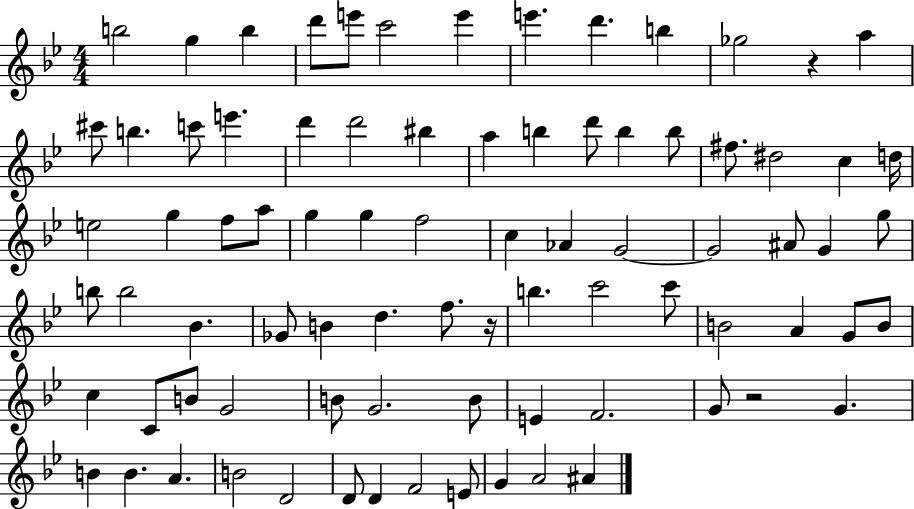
{
  \clef treble
  \numericTimeSignature
  \time 4/4
  \key bes \major
  b''2 g''4 b''4 | d'''8 e'''8 c'''2 e'''4 | e'''4. d'''4. b''4 | ges''2 r4 a''4 | \break cis'''8 b''4. c'''8 e'''4. | d'''4 d'''2 bis''4 | a''4 b''4 d'''8 b''4 b''8 | fis''8. dis''2 c''4 d''16 | \break e''2 g''4 f''8 a''8 | g''4 g''4 f''2 | c''4 aes'4 g'2~ | g'2 ais'8 g'4 g''8 | \break b''8 b''2 bes'4. | ges'8 b'4 d''4. f''8. r16 | b''4. c'''2 c'''8 | b'2 a'4 g'8 b'8 | \break c''4 c'8 b'8 g'2 | b'8 g'2. b'8 | e'4 f'2. | g'8 r2 g'4. | \break b'4 b'4. a'4. | b'2 d'2 | d'8 d'4 f'2 e'8 | g'4 a'2 ais'4 | \break \bar "|."
}